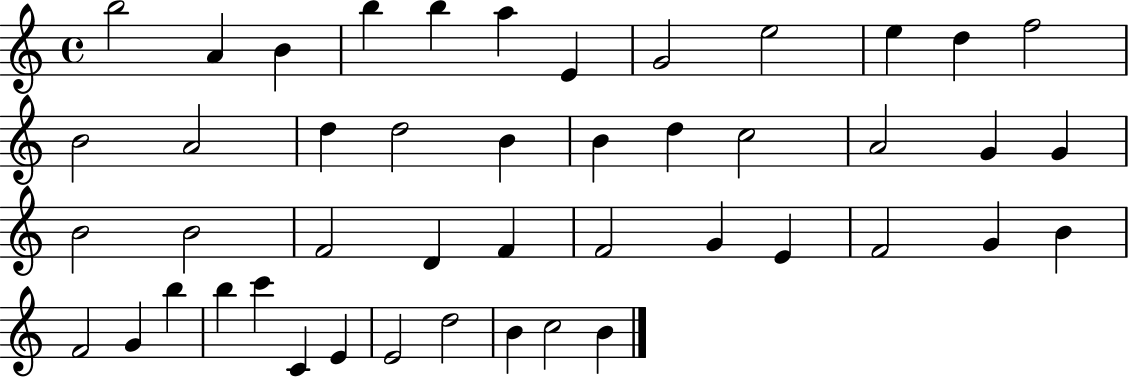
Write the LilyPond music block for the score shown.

{
  \clef treble
  \time 4/4
  \defaultTimeSignature
  \key c \major
  b''2 a'4 b'4 | b''4 b''4 a''4 e'4 | g'2 e''2 | e''4 d''4 f''2 | \break b'2 a'2 | d''4 d''2 b'4 | b'4 d''4 c''2 | a'2 g'4 g'4 | \break b'2 b'2 | f'2 d'4 f'4 | f'2 g'4 e'4 | f'2 g'4 b'4 | \break f'2 g'4 b''4 | b''4 c'''4 c'4 e'4 | e'2 d''2 | b'4 c''2 b'4 | \break \bar "|."
}